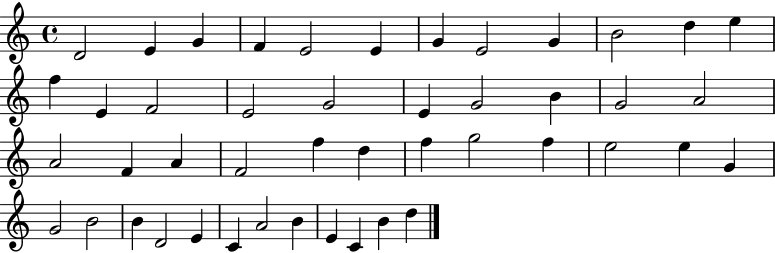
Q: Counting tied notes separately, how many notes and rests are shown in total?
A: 46